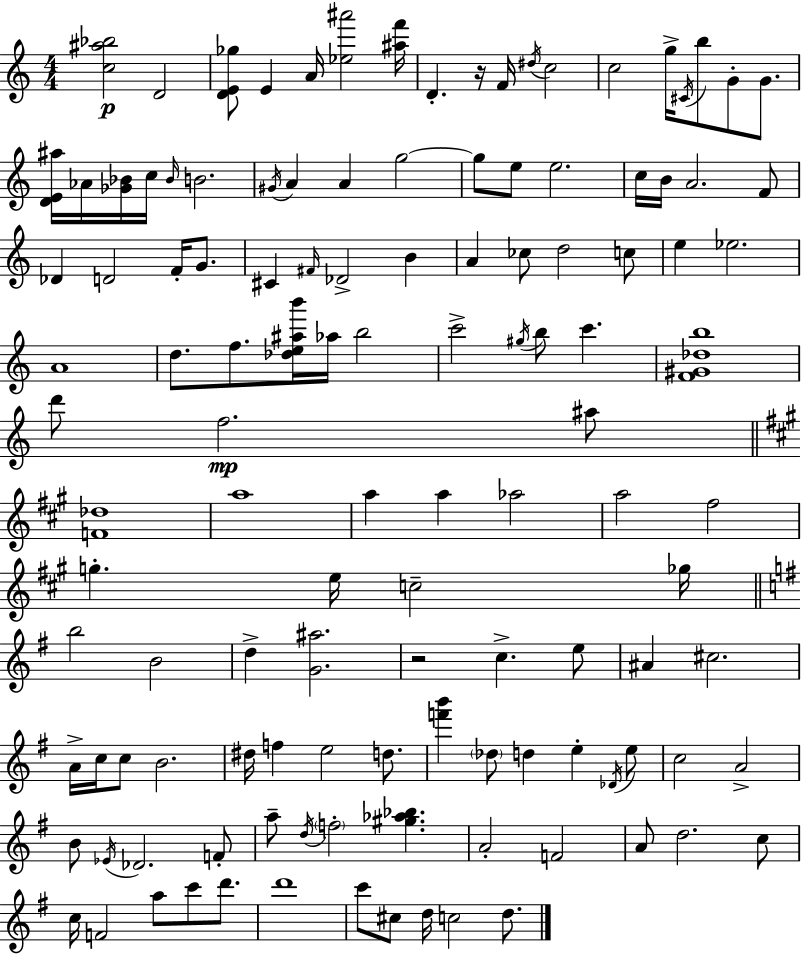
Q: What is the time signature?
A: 4/4